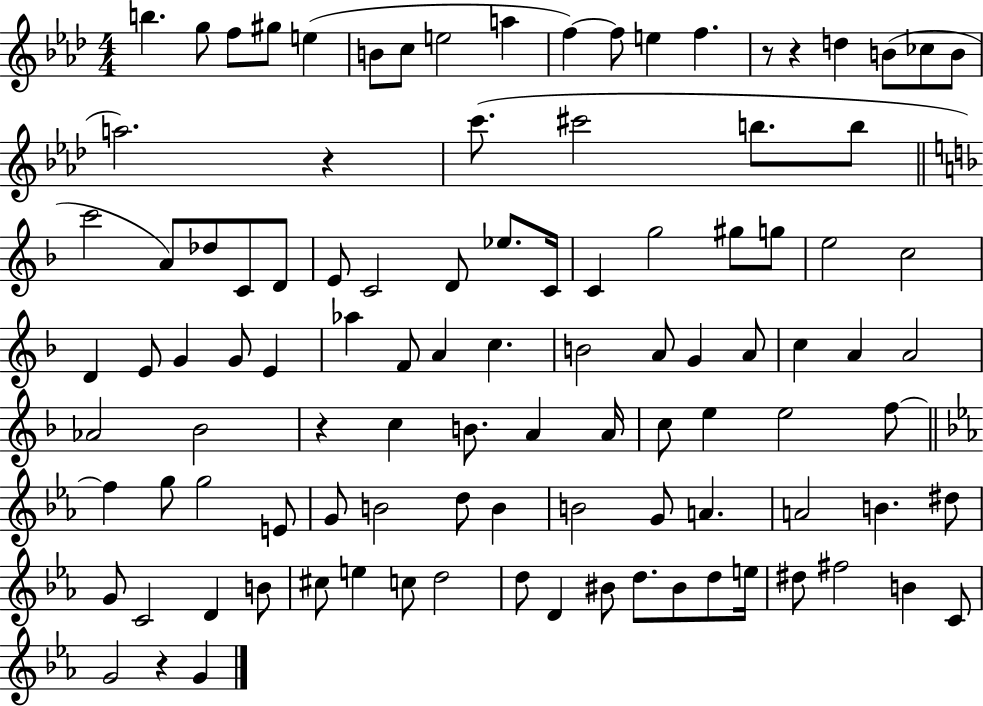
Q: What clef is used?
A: treble